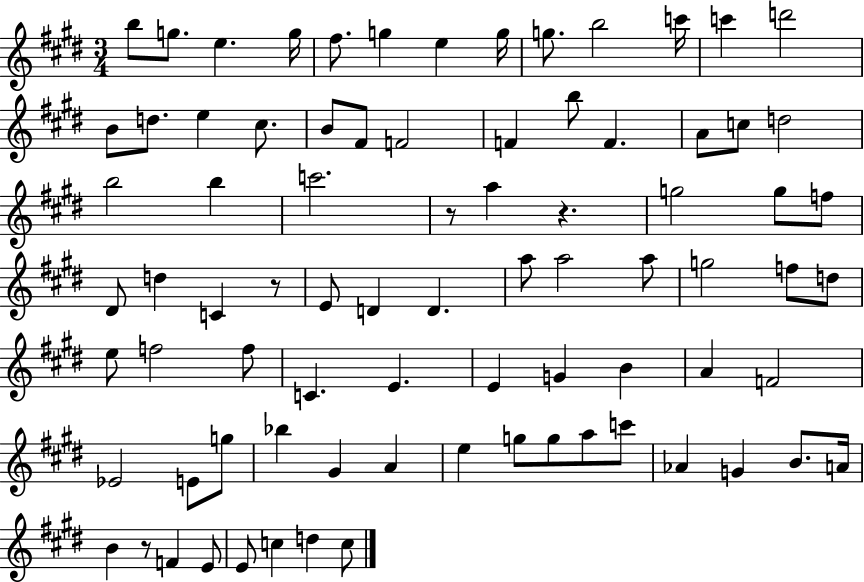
X:1
T:
M:3/4
L:1/8
K:E
b =g3/2 e3 =g/2 | f3/2 =g2 e2 =g/2 | =g3/2 b4 =c'/2 | =c'2 =d'4 |
B =d3/2 e2 c3/2 | B F =F4 | =F2 b =F3 | A =c =d4 |
b4 b2 | =c'6 | z a2 z3 | =g4 =g =f |
D =d2 =C2 z | E =D2 =D3 | a a4 a | =g4 =f =d |
e =f4 =f | =C3 E3 | E2 =G2 B2 | A2 =F4 |
_E4 =E =g | _b2 G2 A2 | e2 =g =g a =c' | _A2 =G2 B3/2 =A/2 |
B2 z =F2 E | E =c2 =d2 =c |]